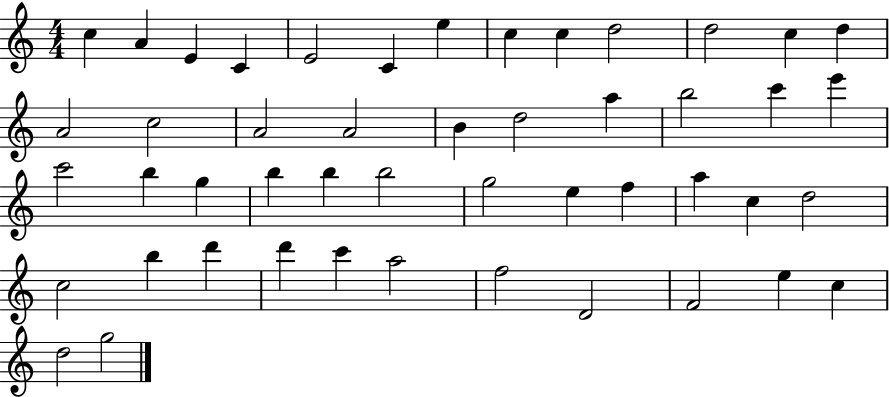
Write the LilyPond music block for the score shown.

{
  \clef treble
  \numericTimeSignature
  \time 4/4
  \key c \major
  c''4 a'4 e'4 c'4 | e'2 c'4 e''4 | c''4 c''4 d''2 | d''2 c''4 d''4 | \break a'2 c''2 | a'2 a'2 | b'4 d''2 a''4 | b''2 c'''4 e'''4 | \break c'''2 b''4 g''4 | b''4 b''4 b''2 | g''2 e''4 f''4 | a''4 c''4 d''2 | \break c''2 b''4 d'''4 | d'''4 c'''4 a''2 | f''2 d'2 | f'2 e''4 c''4 | \break d''2 g''2 | \bar "|."
}